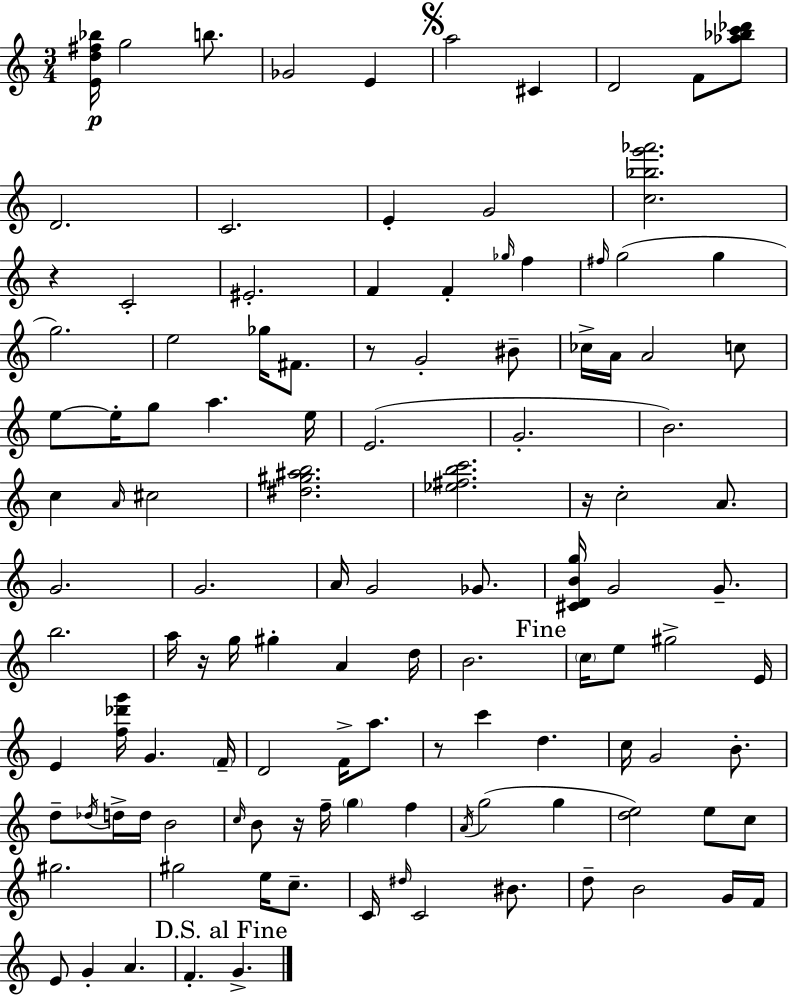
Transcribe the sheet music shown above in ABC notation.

X:1
T:
M:3/4
L:1/8
K:Am
!p![Ed^f_b]/2 g4 =b3/2 | _G4 E2 !segno!| a4 ^C2 | D4 F [_a_bc'_d'] |
D6 | C6 | .E2 G4 | [c_bg'_a']6 |
z2 .C4 | .^E6 | F2 .F2 {_g/2} f2 | {^f/2} (g4 g2 |
g6) | e4 _g/2 ^F3/2 | z .G4 !tenuto!^B | !accent!_c/2 A/2 A4 =c |
e- .e/2 g a3 e/2 | (E6 | .G6 | B6) |
c2 {A/2} ^c4 | [^d^g^ab]6 | [_e^fbc']6 | z/2 .c4 A3/2 |
G6 | G6 | A/2 G4 _G3/2 | [^CDBg]/2 G4 !tenuto!G3/2 |
b6 | a/2 z/2 g/2 .^g2 A2 d/2 | B6 "^Fine"| c/2 e !accent!^g4 E/2 |
E2 [f_d'g']/2 G3 !tenuto!F/2 | D4 !accent!F/2 a3/2 | z c'2 d3 | c/2 G4 .B3/2 |
!tenuto!d {/_d/2} !accent!=d/2 =d/2 B4 | {c/2} B z/2 !tenuto!f/2 g2 f2 | {/A/2} (g4 g2 | [de]4) e c |
^g6 | ^g4 e/2 !tenuto!c3/2 | C/2 {^d/2} C4 ^B3/2 | !tenuto!d B4 G/2 F/2 |
E .G2 A3 | .F3 !accent!G3 "^D.S. al Fine"|]